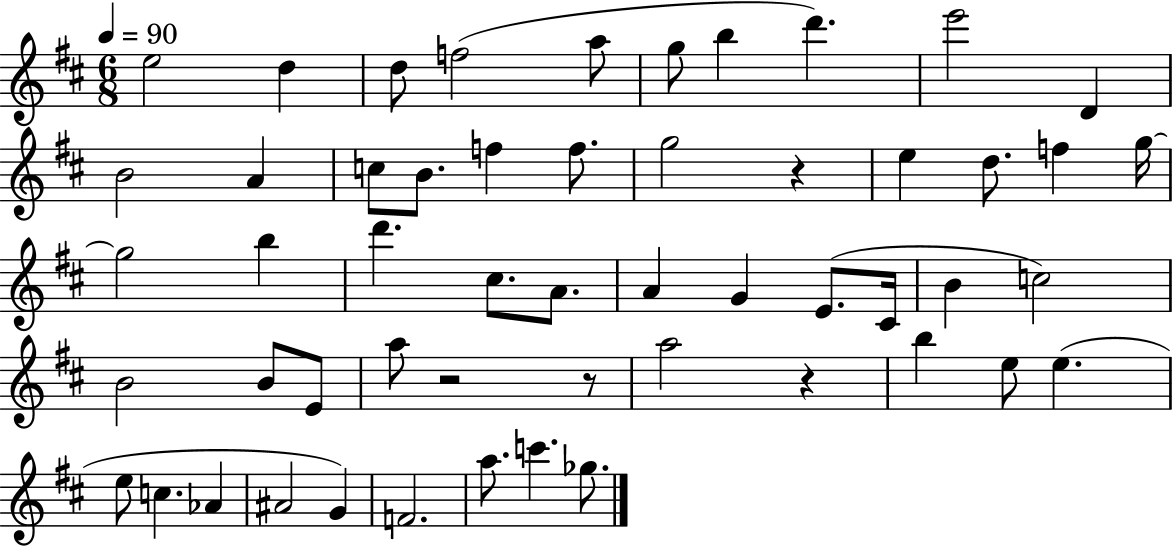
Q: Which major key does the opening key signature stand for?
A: D major